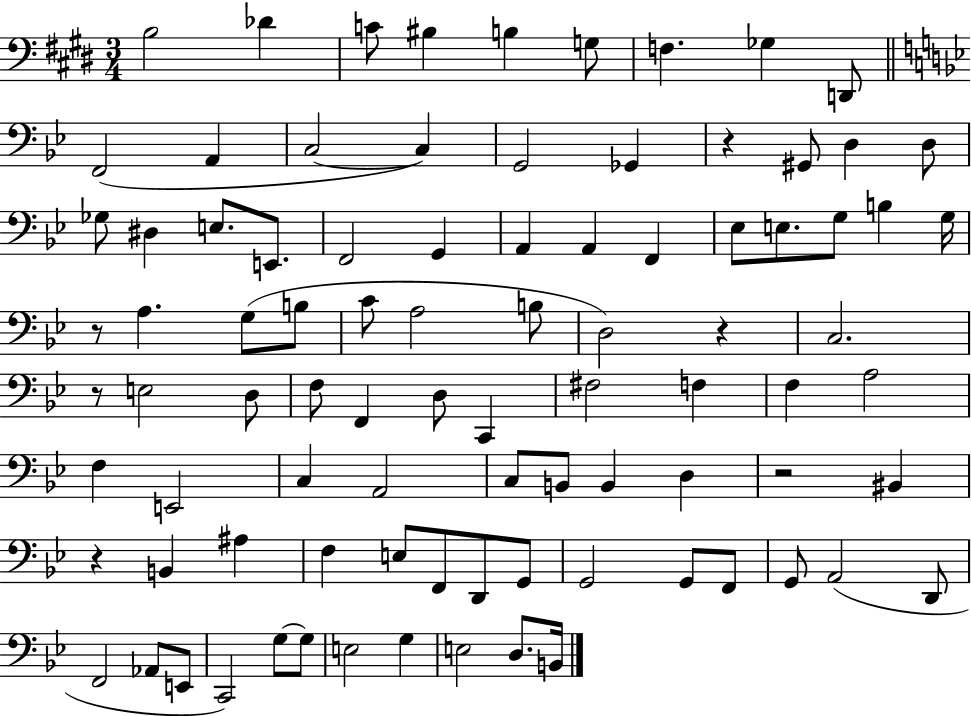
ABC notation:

X:1
T:
M:3/4
L:1/8
K:E clef=bass
B,4 _D2 | =C ^B,2 =B,2 =G, | =F,3 _G,2 =D,, ||
K:Gm clef=bass
(F,,4 A,,2 | C,4- C,2) | G,,4 _G,,2 | z2 ^G,, D,2 D, |
_G, ^D,2 =E,3/2 =E,,3/2 | F,,4 G,,2 | A,,2 A,,2 F,,2 | E, =E,3/2 G, =B,2 G,/2 |
z A,3 (G, =B, | C A,4 =B, | D,4) z2 | C,6 |
z =E,4 D, | F, F,,2 D, C,,2 | ^F,4 =F,2 | F,2 A,4 |
F,2 =E,,4 | C,2 A,,4 | C, =B,, =B,,2 D,2 | z4 ^B,,2 |
z2 =B,,2 ^A,2 | F,2 =E, F,, D,, G,, | G,,4 G,, F,, | G,, (A,,4 D,, |
F,,4 _A,, =E,, | C,,4) G,- G, | =E,4 G,2 | =E,4 D,3/2 =B,,/2 |]